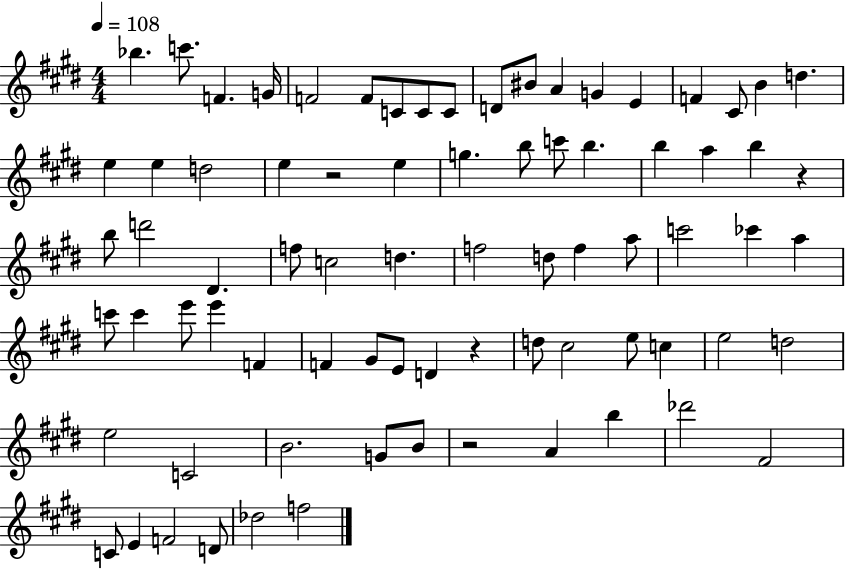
Bb5/q. C6/e. F4/q. G4/s F4/h F4/e C4/e C4/e C4/e D4/e B#4/e A4/q G4/q E4/q F4/q C#4/e B4/q D5/q. E5/q E5/q D5/h E5/q R/h E5/q G5/q. B5/e C6/e B5/q. B5/q A5/q B5/q R/q B5/e D6/h D#4/q. F5/e C5/h D5/q. F5/h D5/e F5/q A5/e C6/h Cb6/q A5/q C6/e C6/q E6/e E6/q F4/q F4/q G#4/e E4/e D4/q R/q D5/e C#5/h E5/e C5/q E5/h D5/h E5/h C4/h B4/h. G4/e B4/e R/h A4/q B5/q Db6/h F#4/h C4/e E4/q F4/h D4/e Db5/h F5/h